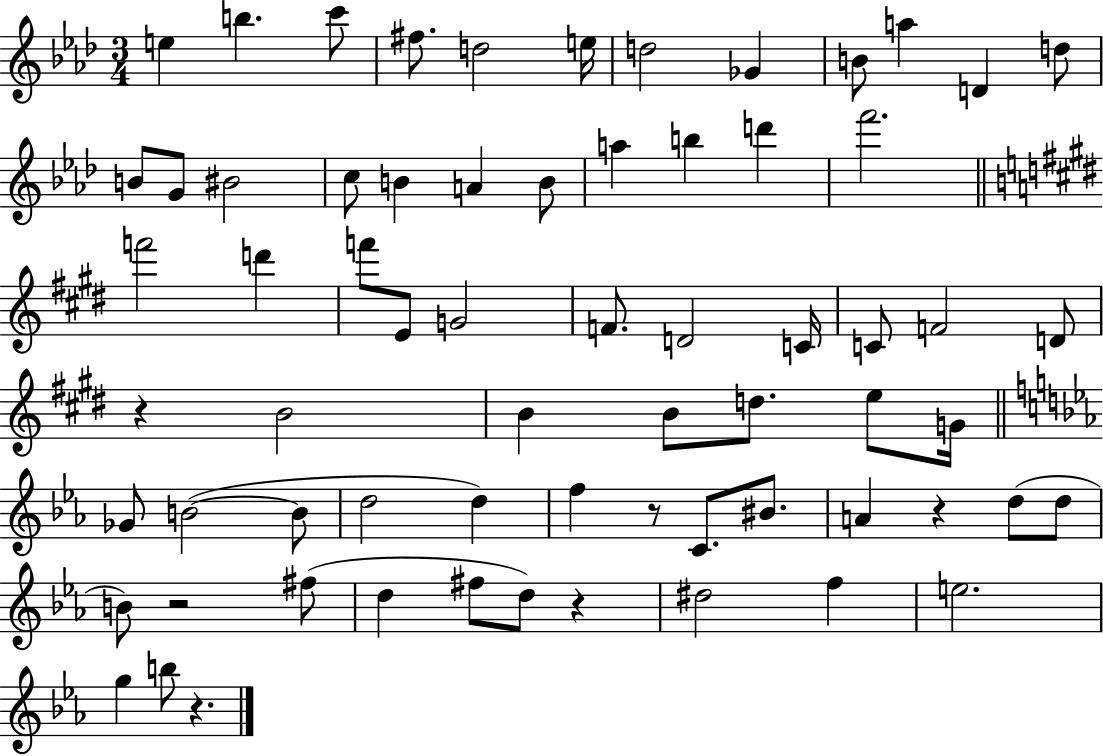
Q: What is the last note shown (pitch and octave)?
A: B5